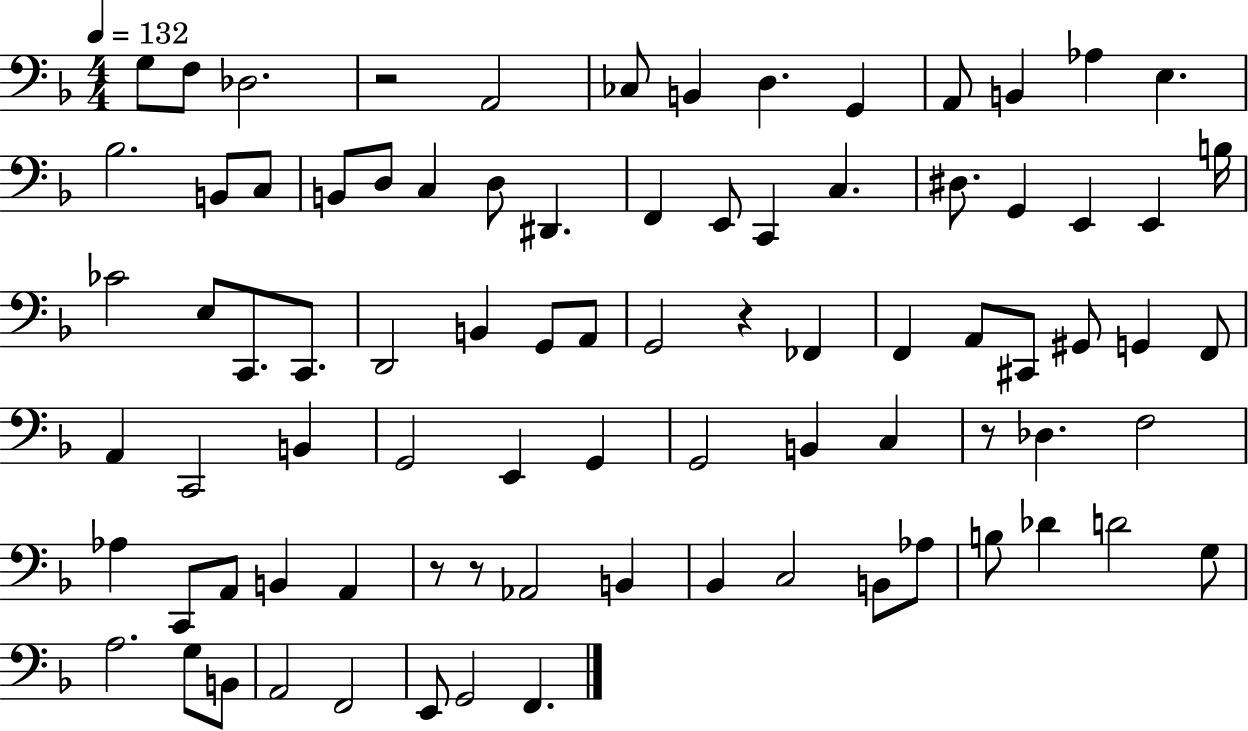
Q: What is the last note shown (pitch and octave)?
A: F2